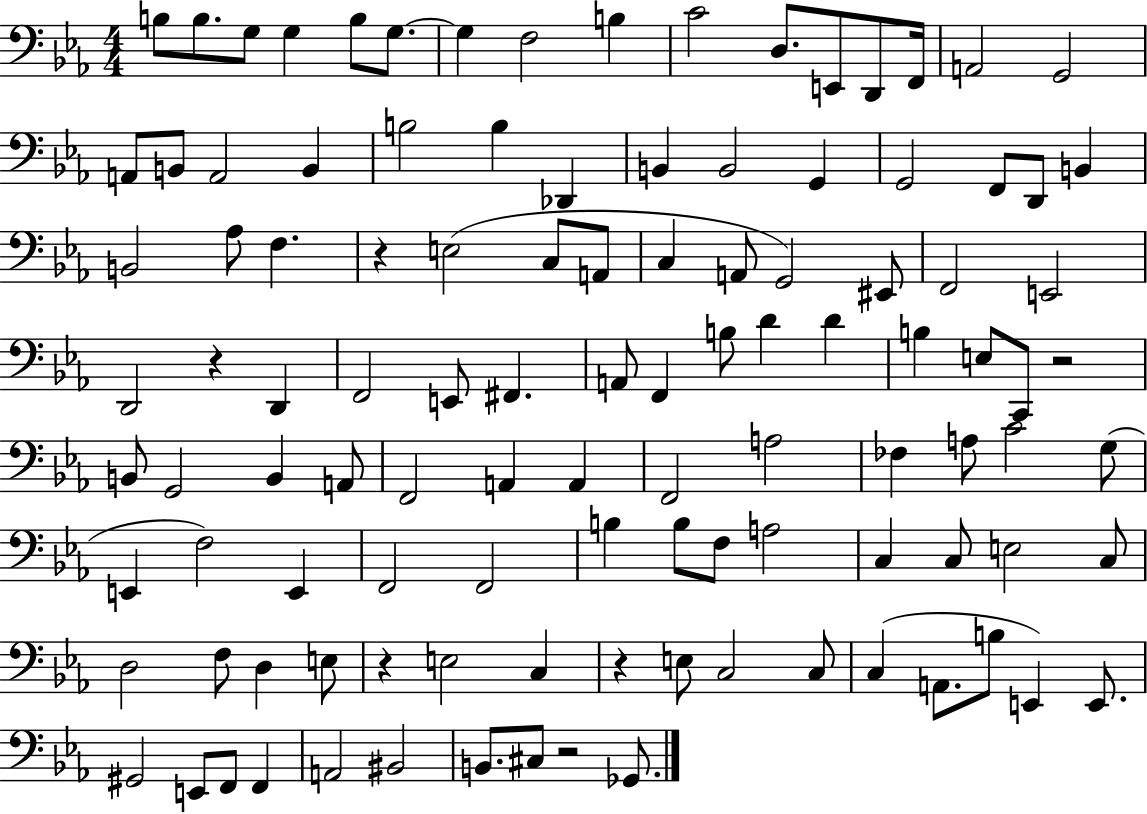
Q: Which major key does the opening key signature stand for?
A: Eb major